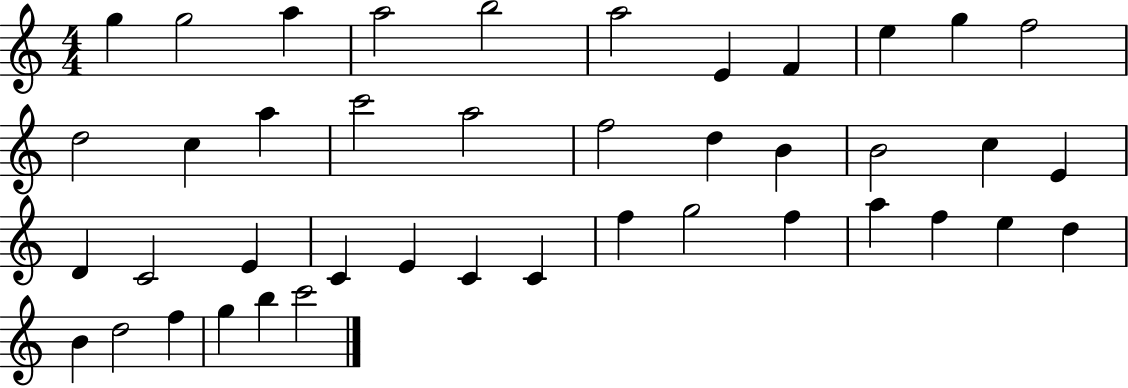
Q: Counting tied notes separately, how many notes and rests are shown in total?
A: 42